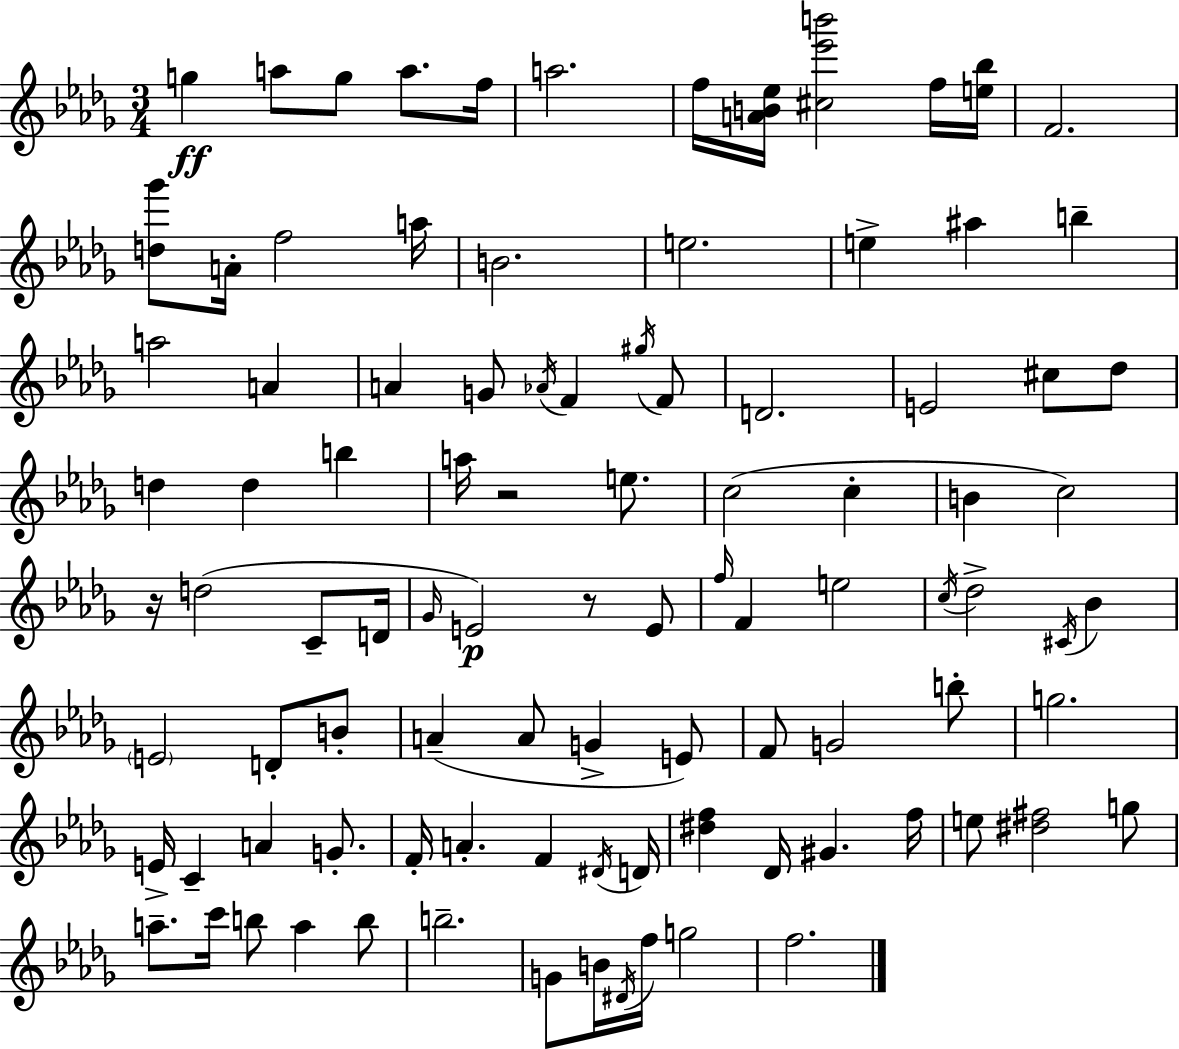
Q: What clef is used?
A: treble